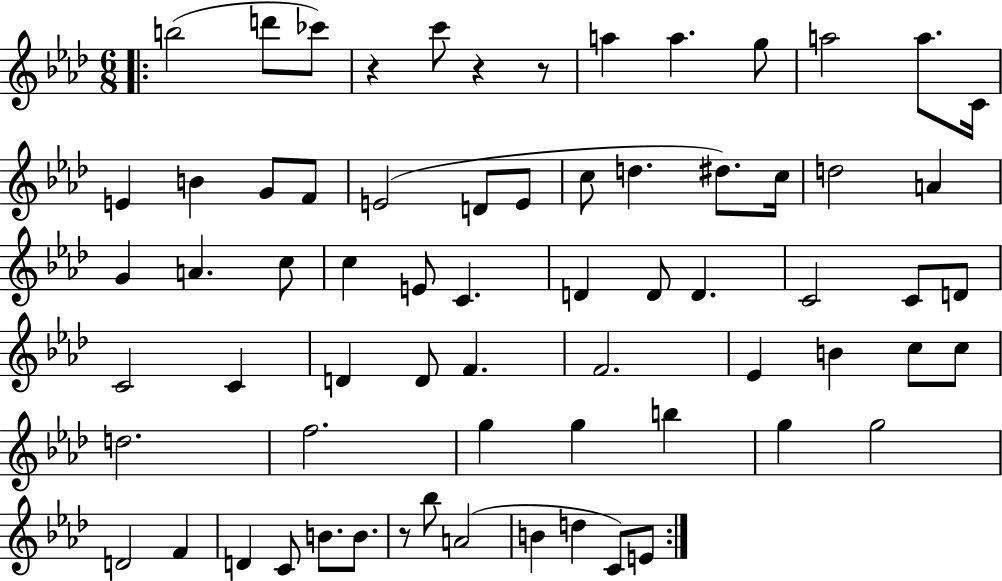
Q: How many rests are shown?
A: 4